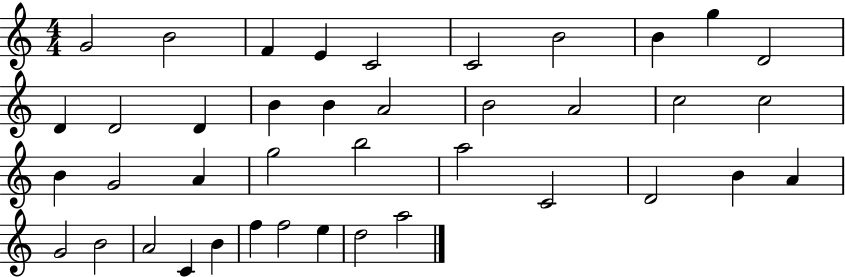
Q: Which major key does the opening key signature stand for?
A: C major